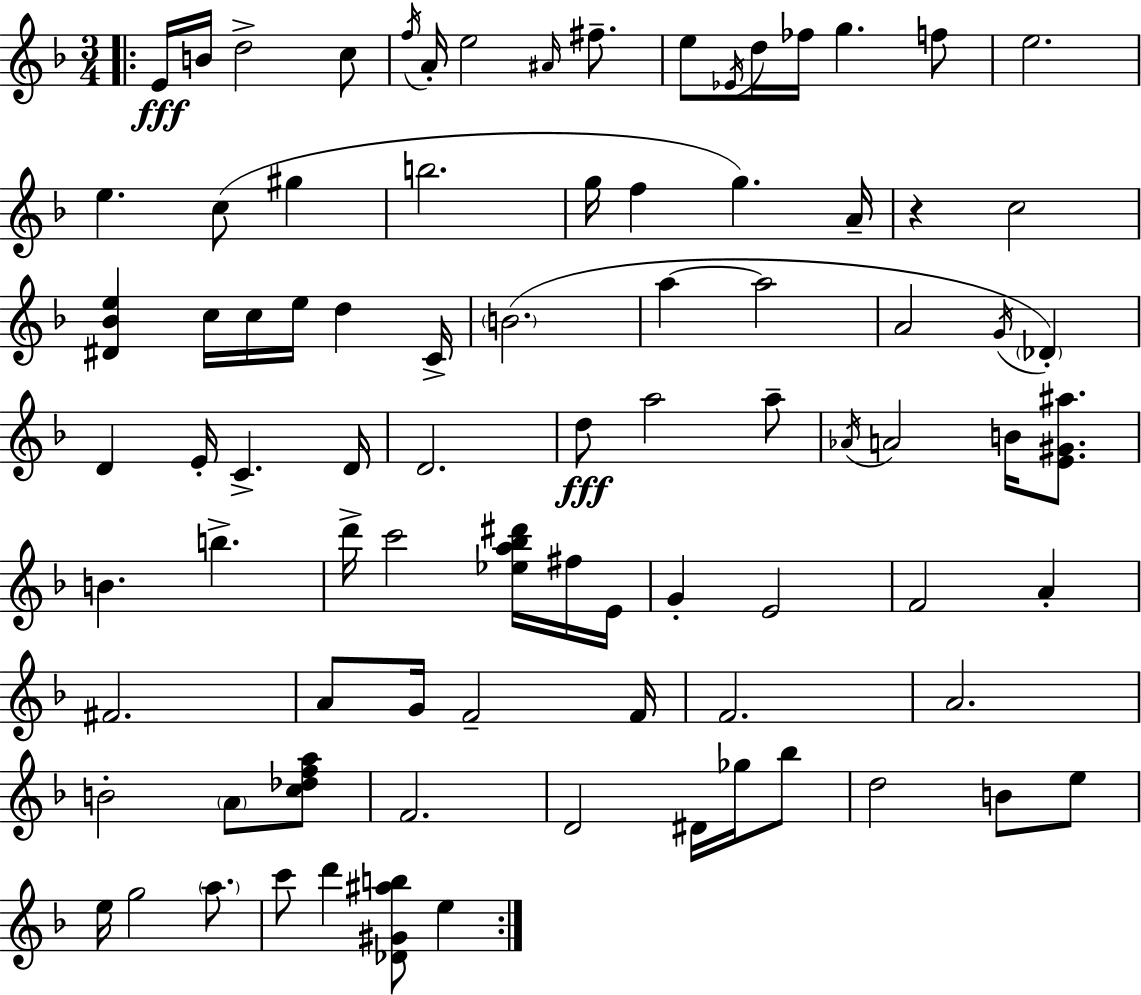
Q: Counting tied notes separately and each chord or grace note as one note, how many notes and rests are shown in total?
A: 86